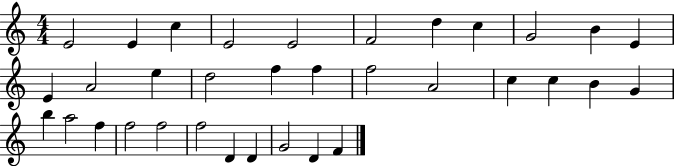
{
  \clef treble
  \numericTimeSignature
  \time 4/4
  \key c \major
  e'2 e'4 c''4 | e'2 e'2 | f'2 d''4 c''4 | g'2 b'4 e'4 | \break e'4 a'2 e''4 | d''2 f''4 f''4 | f''2 a'2 | c''4 c''4 b'4 g'4 | \break b''4 a''2 f''4 | f''2 f''2 | f''2 d'4 d'4 | g'2 d'4 f'4 | \break \bar "|."
}